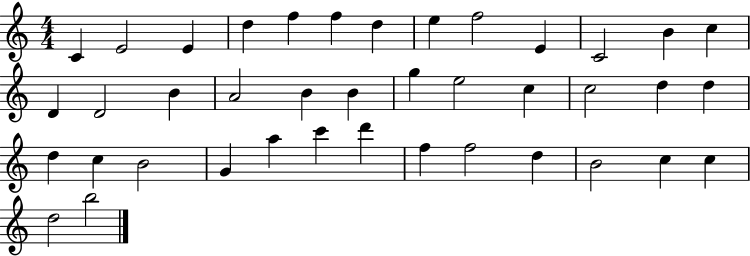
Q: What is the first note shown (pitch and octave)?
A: C4